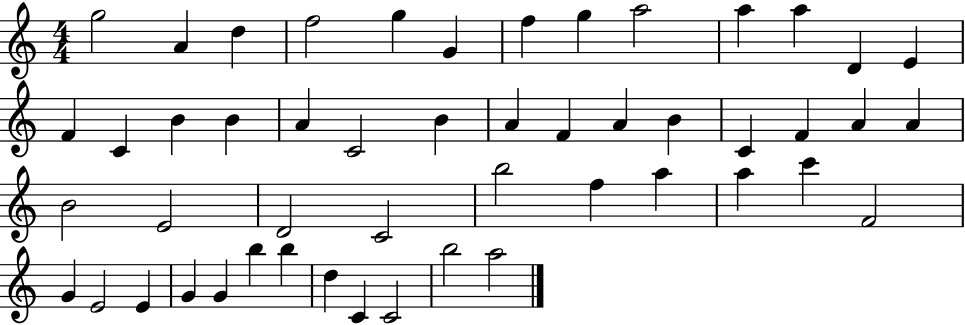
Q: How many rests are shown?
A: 0